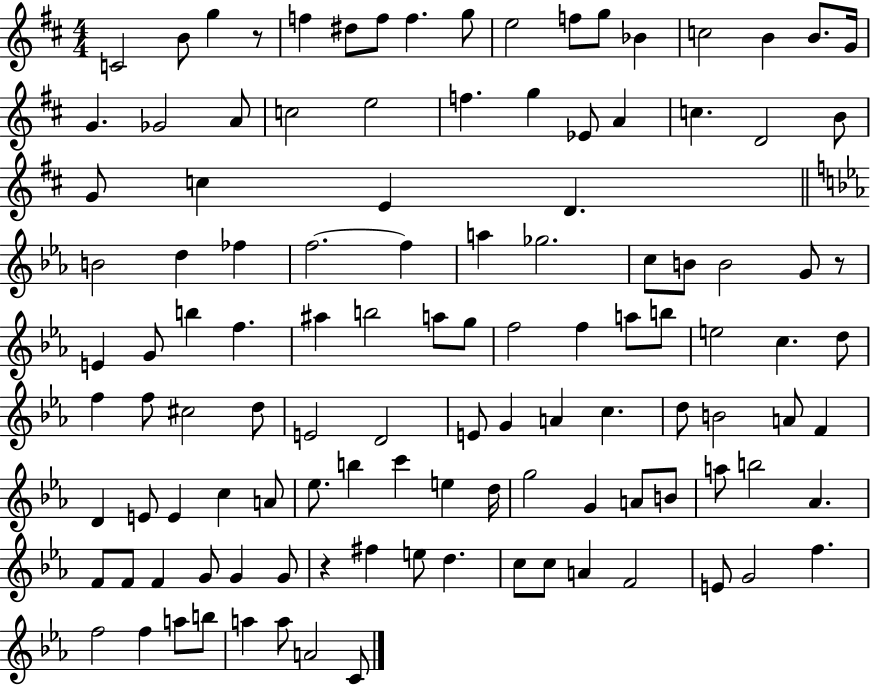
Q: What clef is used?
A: treble